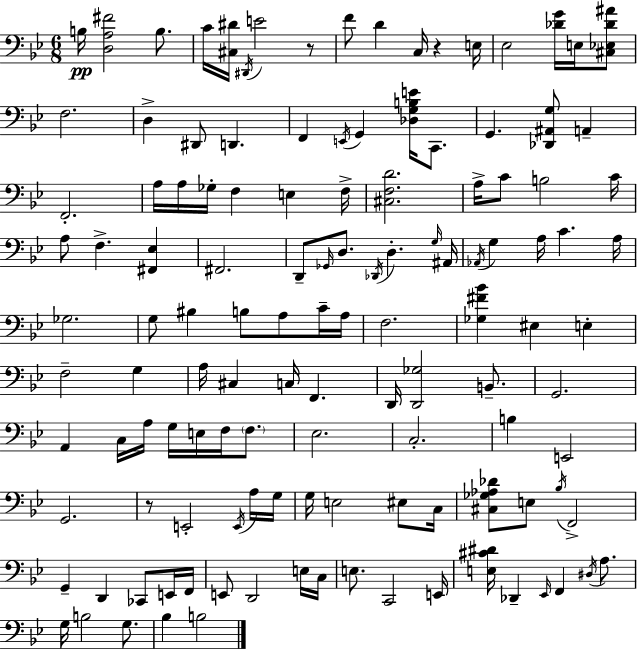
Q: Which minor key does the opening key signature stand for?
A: G minor